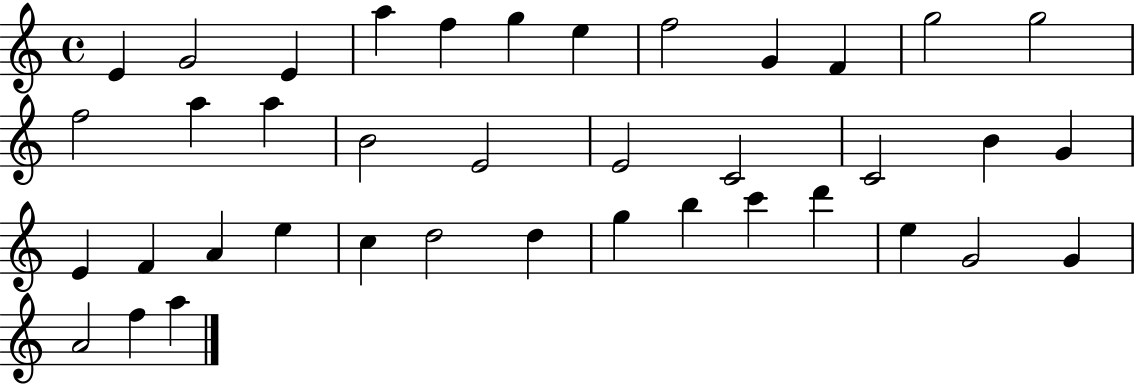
{
  \clef treble
  \time 4/4
  \defaultTimeSignature
  \key c \major
  e'4 g'2 e'4 | a''4 f''4 g''4 e''4 | f''2 g'4 f'4 | g''2 g''2 | \break f''2 a''4 a''4 | b'2 e'2 | e'2 c'2 | c'2 b'4 g'4 | \break e'4 f'4 a'4 e''4 | c''4 d''2 d''4 | g''4 b''4 c'''4 d'''4 | e''4 g'2 g'4 | \break a'2 f''4 a''4 | \bar "|."
}